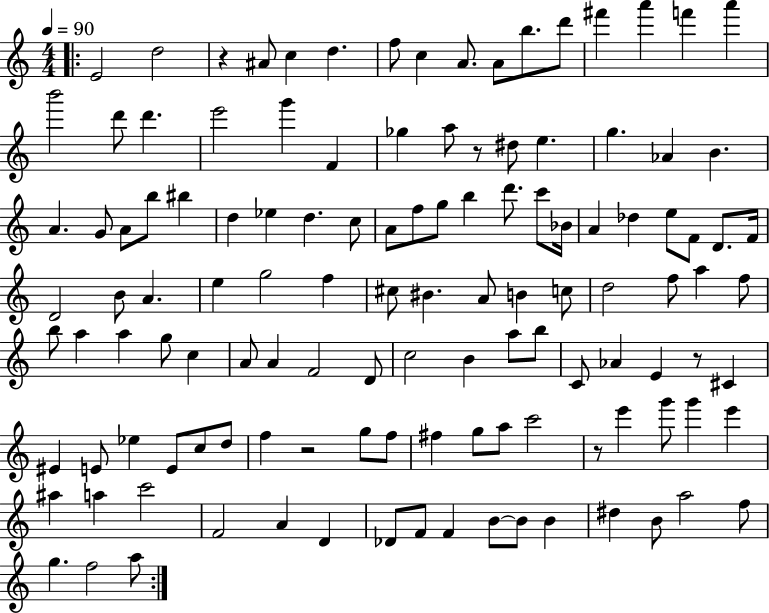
E4/h D5/h R/q A#4/e C5/q D5/q. F5/e C5/q A4/e. A4/e B5/e. D6/e F#6/q A6/q F6/q A6/q B6/h D6/e D6/q. E6/h G6/q F4/q Gb5/q A5/e R/e D#5/e E5/q. G5/q. Ab4/q B4/q. A4/q. G4/e A4/e B5/e B#5/q D5/q Eb5/q D5/q. C5/e A4/e F5/e G5/e B5/q D6/e. C6/e Bb4/s A4/q Db5/q E5/e F4/e D4/e. F4/s D4/h B4/e A4/q. E5/q G5/h F5/q C#5/e B#4/q. A4/e B4/q C5/e D5/h F5/e A5/q F5/e B5/e A5/q A5/q G5/e C5/q A4/e A4/q F4/h D4/e C5/h B4/q A5/e B5/e C4/e Ab4/q E4/q R/e C#4/q E#4/q E4/e Eb5/q E4/e C5/e D5/e F5/q R/h G5/e F5/e F#5/q G5/e A5/e C6/h R/e E6/q G6/e G6/q E6/q A#5/q A5/q C6/h F4/h A4/q D4/q Db4/e F4/e F4/q B4/e B4/e B4/q D#5/q B4/e A5/h F5/e G5/q. F5/h A5/e